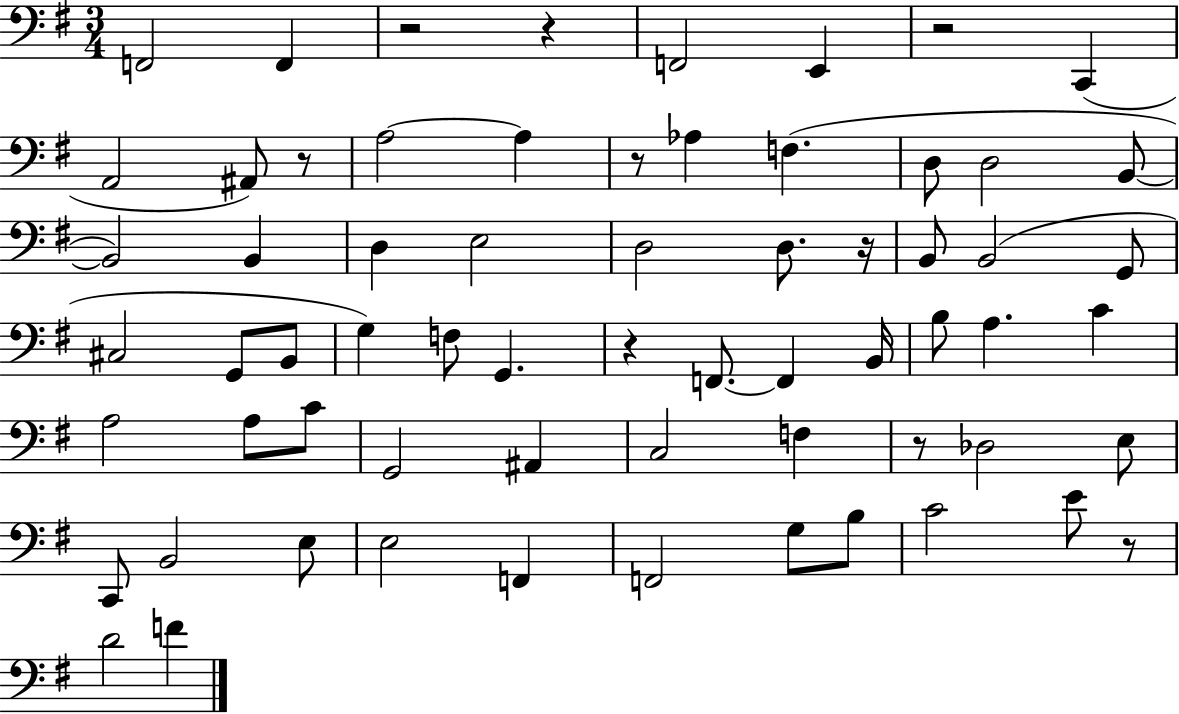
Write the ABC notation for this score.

X:1
T:
M:3/4
L:1/8
K:G clef=bass
=F,,4 =F,,2 | z4 z2 | =F,,4 E,,2 | z4 (C,,2 |
A,,4 ^A,,) z | A,4- A,2 | z _A,2 (=F,3 | D, D,4 B,,- |
B,,4) B,,2 | D,2 E,4 | D,4 D,3/2 z/2 | B,, (B,,4 G,, |
^C,4 G,, B,, | G,2) =F, G,,3 | z2 =F,,3/2- =F,,2 B,,/2 | B, A,3 C2 |
A,4 A, C | G,,4 ^A,,2 | C,4 =F,2 | z _D,4 E, |
C,, B,,4 E, | E,4 =F,,2 | =F,,4 G, B, | C4 E z |
D4 =F2 |]